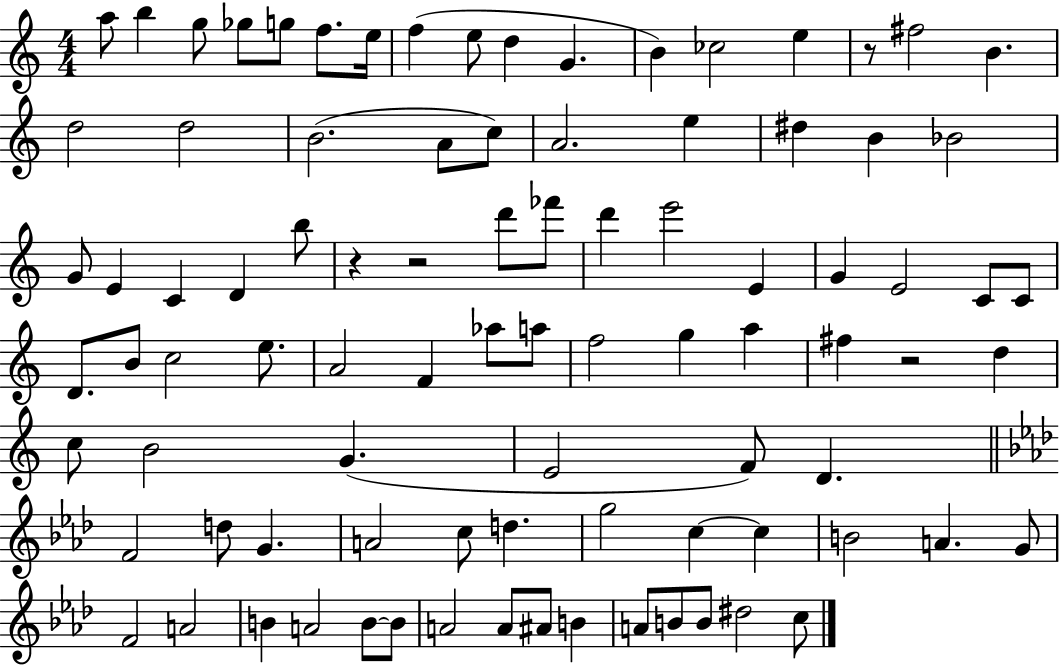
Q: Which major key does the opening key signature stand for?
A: C major